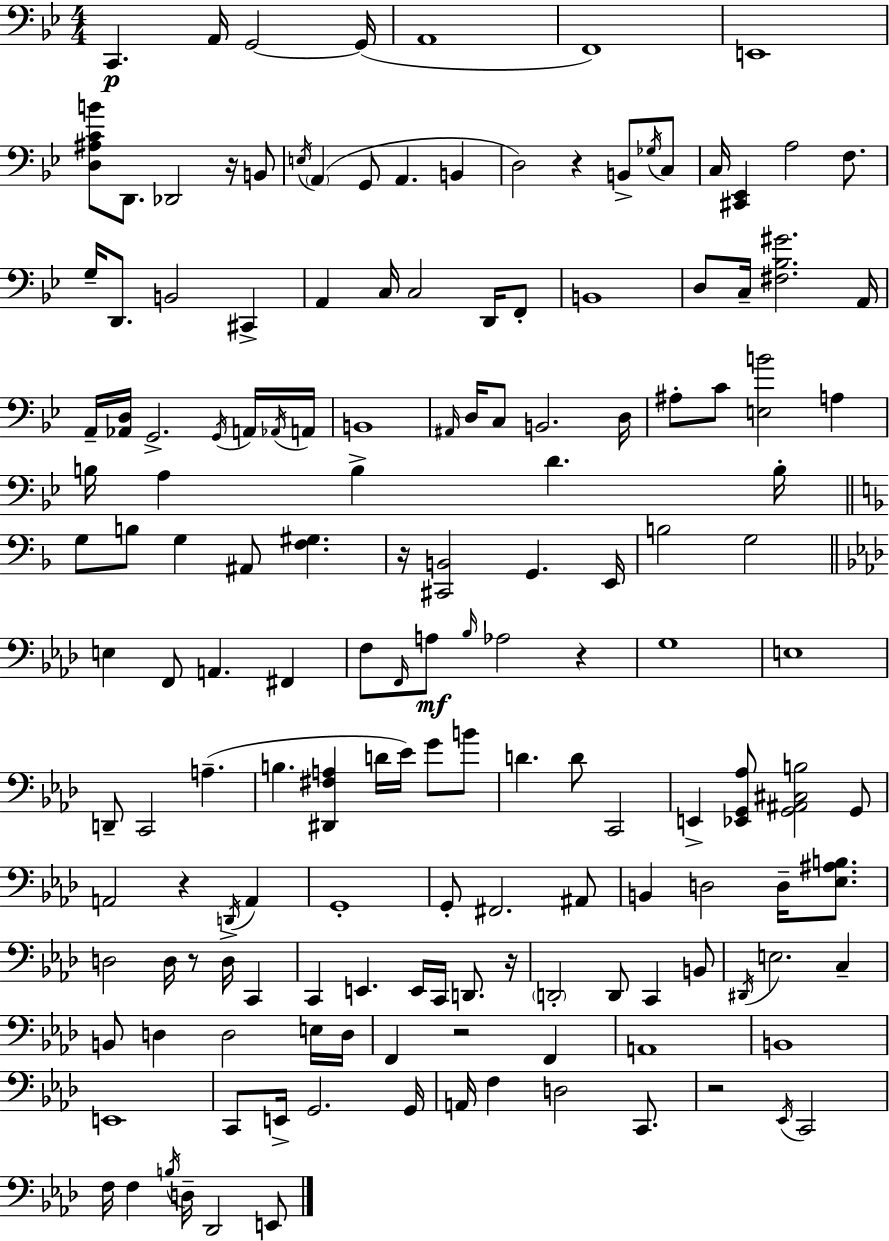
{
  \clef bass
  \numericTimeSignature
  \time 4/4
  \key bes \major
  c,4.\p a,16 g,2~ g,16( | a,1 | f,1) | e,1 | \break <d ais c' b'>8 d,8. des,2 r16 b,8 | \acciaccatura { e16 }( \parenthesize a,4 g,8 a,4. b,4 | d2) r4 b,8-> \acciaccatura { ges16 } c8 | c16 <cis, ees,>4 a2 f8. | \break g16-- d,8. b,2 cis,4-> | a,4 c16 c2 d,16 f,8-. | b,1 | d8 c16-- <fis bes gis'>2. a,16 | \break a,16-- <aes, d>16 g,2.-> \acciaccatura { g,16 } a,16 \acciaccatura { aes,16 } a,16 | b,1 | \grace { ais,16 } d16 c8 b,2. d16 | ais8-. c'8 <e b'>2 a4 | \break b16 a4 b4-> d'4. b16-. | \bar "||" \break \key f \major g8 b8 g4 ais,8 <f gis>4. | r16 <cis, b,>2 g,4. e,16 | b2 g2 | \bar "||" \break \key aes \major e4 f,8 a,4. fis,4 | f8 \grace { f,16 } a8\mf \grace { bes16 } aes2 r4 | g1 | e1 | \break d,8-- c,2 a4.--( | b4. <dis, fis a>4 d'16 ees'16) g'8 b'8 | d'4. d'8 c,2 | e,4-> <ees, g, aes>8 <g, ais, cis b>2 g,8 | \break a,2 r4 \acciaccatura { d,16 } a,4 | g,1-. | g,8-. fis,2. ais,8 | b,4 d2 d16-- <ees ais b>8. | \break d2 d16 r8 d16-> c,4 | c,4 e,4. e,16 c,16 d,8. r16 | \parenthesize d,2-. d,8 c,4 b,8 | \acciaccatura { dis,16 } e2. c4-- | \break b,8 d4 d2 e16 d16 | f,4 r2 f,4 | a,1 | b,1 | \break e,1 | c,8 e,16-> g,2. g,16 | a,16 f4 d2 c,8. | r2 \acciaccatura { ees,16 } c,2 | \break f16 f4 \acciaccatura { b16 } d16-- des,2 e,8 | \bar "|."
}